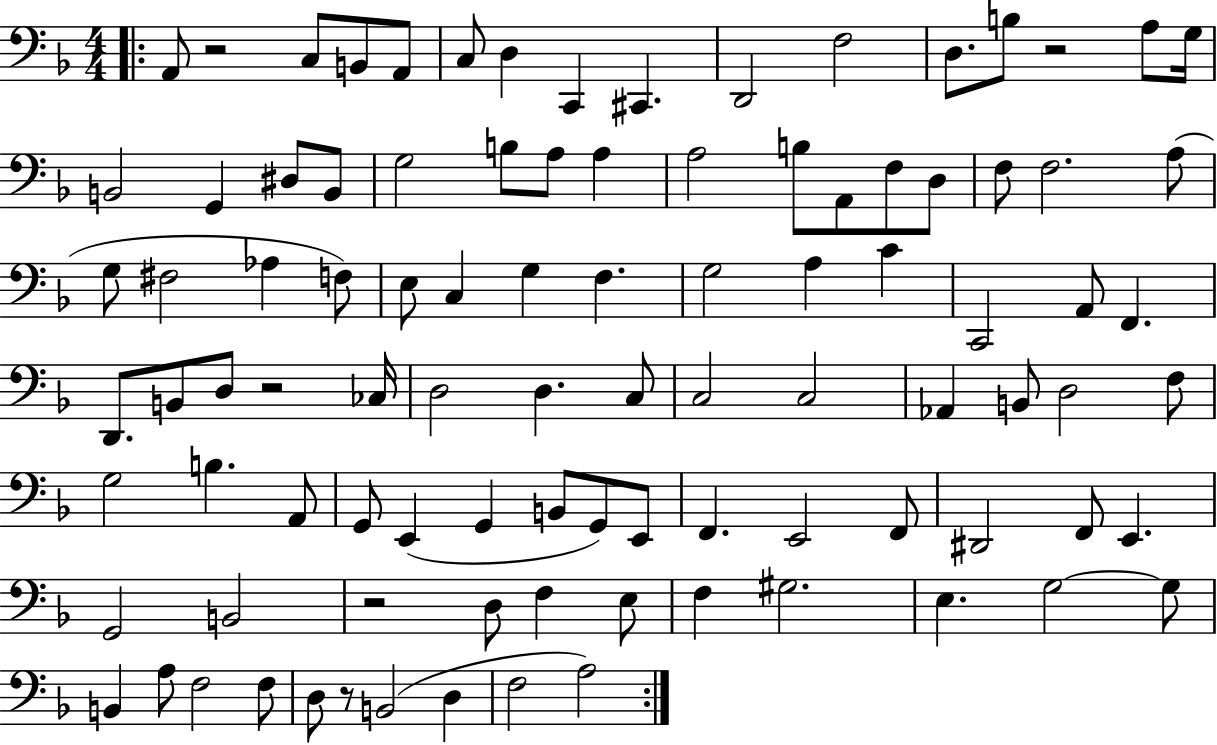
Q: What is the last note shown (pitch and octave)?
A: A3